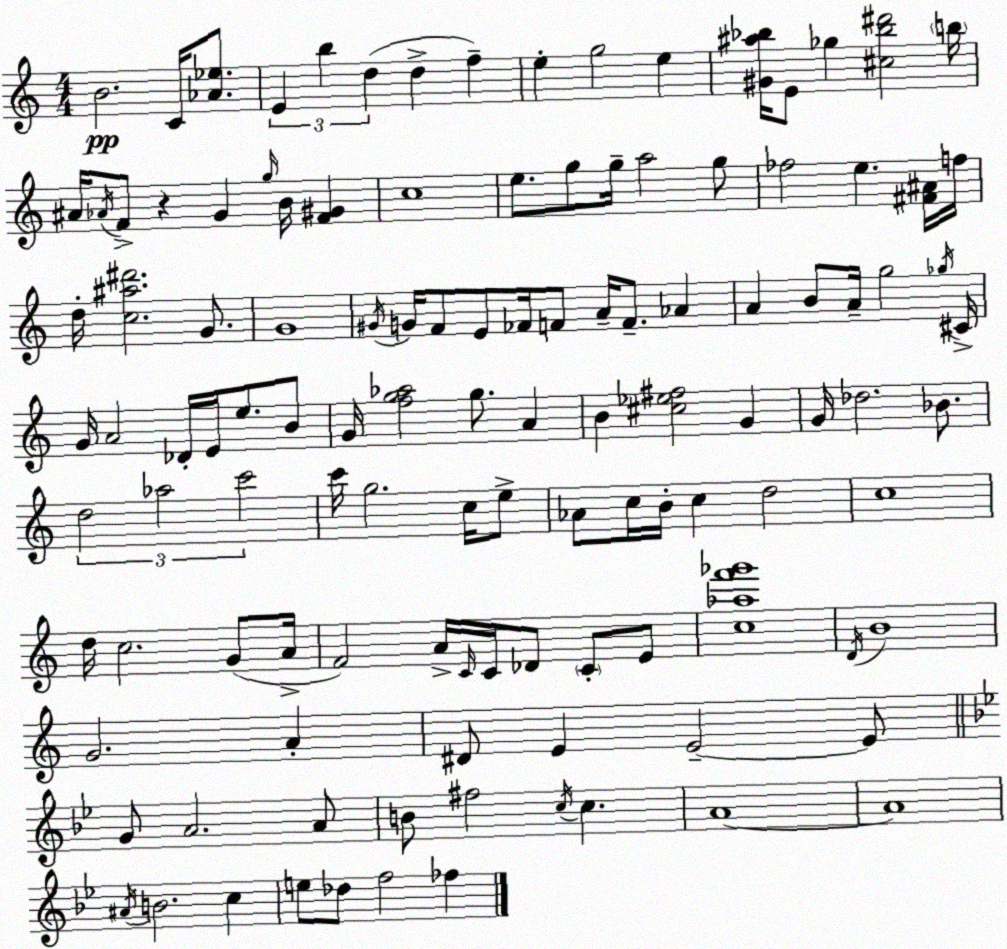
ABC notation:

X:1
T:
M:4/4
L:1/8
K:Am
!pp!B6 C/2 [_A_e]3/2 | (3E2 b2 (d2 !accent!d2 !tenuto!f2) | .e2 g4 e2 | [^G^a_b]/2 E _g2 [^c_b^d']4 =b/2 |
^A/2 {/_A/2} !accent!F z2 G2 {g/2} B/2 [F^G]2 | c8 | e3/2 g !tenuto!g/2 a4 g | _f4 e3 [^F^A]/2 =f/2 |
.d/2 [c^a^d']6 G3/2 | G8 | {/^G/2} =G/2 F E _F/2 =F !tenuto!A/2 !tenuto!=F3/2 _A2 | A2 B !tenuto!A/2 g4 {/_g/2} !accent!^C/2 |
G/2 A4 ._D/2 E/2 e3/2 B | G/2 [fg_a]4 g3/2 =A2 | B2 [^c_e^f]4 G2 | G/2 _d6 _B3/2 |
(3d4 _a4 c'4 | c'/2 g6 c/2 !accent!e | _A c/2 .B/2 c2 d4 | c8 |
d/2 c6 (G !accent!A/2 | F4) !accent!A/2 {C/2} C/2 _D .C E | [c_af'_g']8 | {/D/2} B8 |
G6 .A2 | ^D E2 !tenuto!E4- E ||
K:Gm
G A6 A | =B ^f4 {/c/2} c3 | A8- | A8 |
{/^A/2} =B6 c2 | =e _d f4 _f2 |]